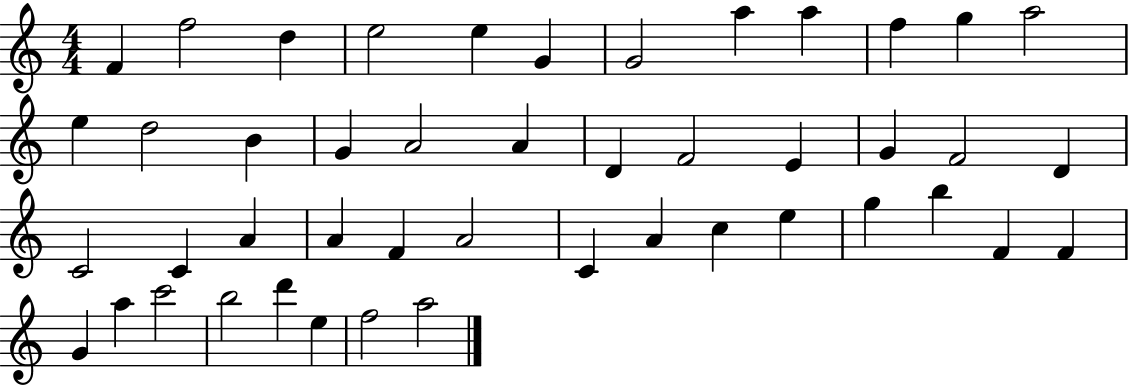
{
  \clef treble
  \numericTimeSignature
  \time 4/4
  \key c \major
  f'4 f''2 d''4 | e''2 e''4 g'4 | g'2 a''4 a''4 | f''4 g''4 a''2 | \break e''4 d''2 b'4 | g'4 a'2 a'4 | d'4 f'2 e'4 | g'4 f'2 d'4 | \break c'2 c'4 a'4 | a'4 f'4 a'2 | c'4 a'4 c''4 e''4 | g''4 b''4 f'4 f'4 | \break g'4 a''4 c'''2 | b''2 d'''4 e''4 | f''2 a''2 | \bar "|."
}